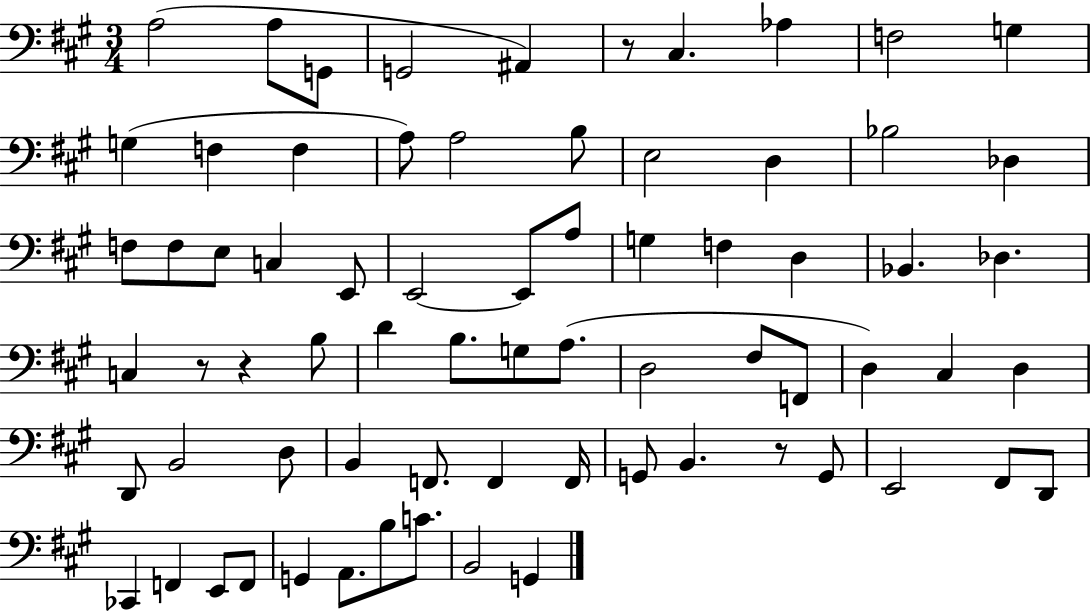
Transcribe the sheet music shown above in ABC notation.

X:1
T:
M:3/4
L:1/8
K:A clef=bass
(A,4 A, =G,, | =G,,4 ^A,,2) | z C,3 _A,2 | =F,4 =G,2 |
(=G,2 =F,2 =F,2 | A,) A,4 B, | E,4 D,2 | _B,4 _D,2 |
=F, =F, E, =C,2 E,, | E,,4- E,, A, | =G,2 =F,2 D,2 | _B,,3 _D,3 |
=C,2 z z2 B, | D2 B,3/2 =G, (A,3/2 | D,4 F, =F,, | D,2) C,2 D,2 |
D,, B,,4 D, | B,,2 =F,,3/2 =F,,2 =F,,/2 | =G,, B,,3 z =G,, | E,,4 F,, D,, |
_C,,2 =F,,2 E,, =F,, | =G,,2 A,,3/2 B, =C3/2 | B,,4 =G,,2 |]